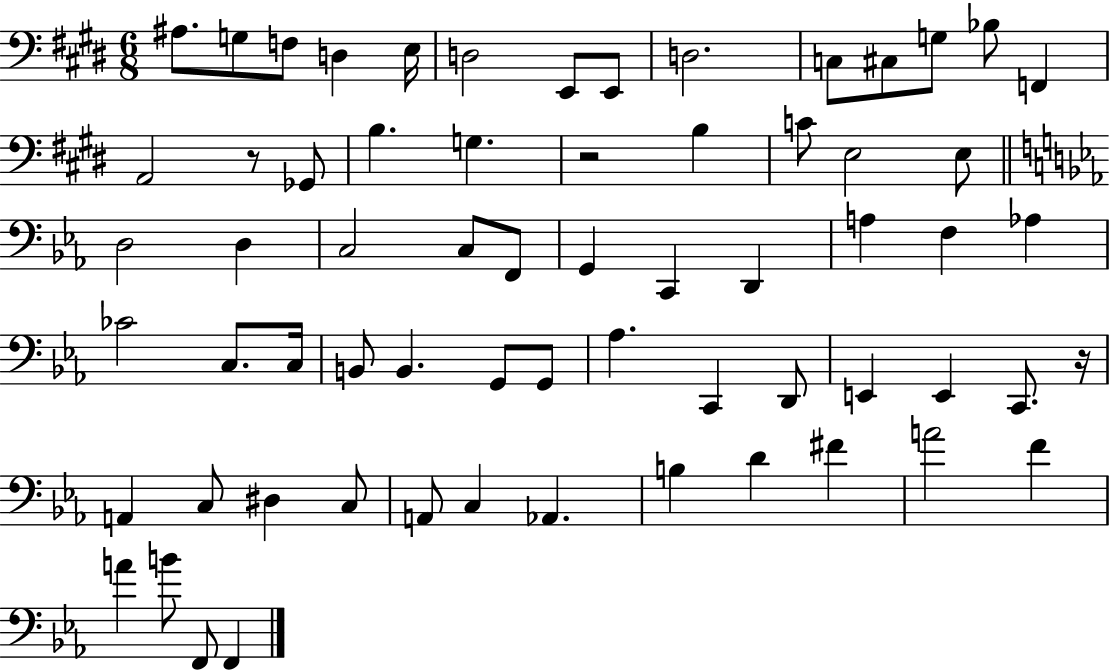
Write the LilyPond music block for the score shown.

{
  \clef bass
  \numericTimeSignature
  \time 6/8
  \key e \major
  ais8. g8 f8 d4 e16 | d2 e,8 e,8 | d2. | c8 cis8 g8 bes8 f,4 | \break a,2 r8 ges,8 | b4. g4. | r2 b4 | c'8 e2 e8 | \break \bar "||" \break \key ees \major d2 d4 | c2 c8 f,8 | g,4 c,4 d,4 | a4 f4 aes4 | \break ces'2 c8. c16 | b,8 b,4. g,8 g,8 | aes4. c,4 d,8 | e,4 e,4 c,8. r16 | \break a,4 c8 dis4 c8 | a,8 c4 aes,4. | b4 d'4 fis'4 | a'2 f'4 | \break a'4 b'8 f,8 f,4 | \bar "|."
}